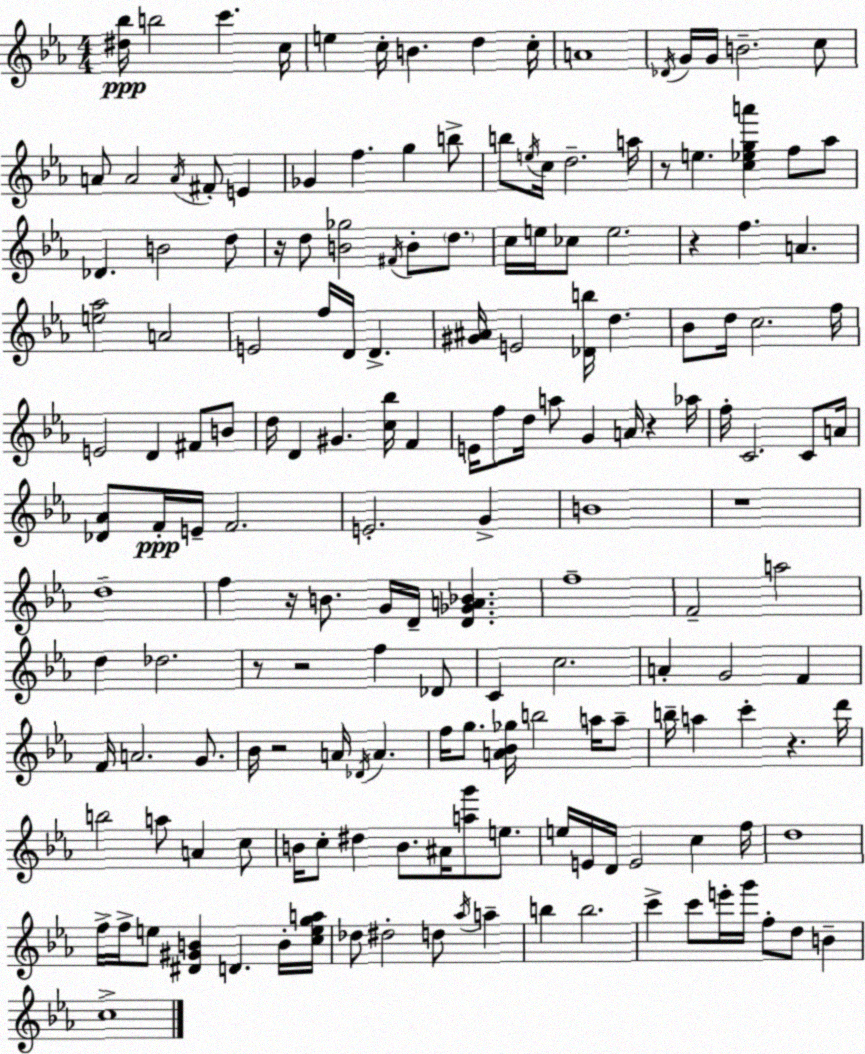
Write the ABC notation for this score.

X:1
T:
M:4/4
L:1/8
K:Cm
!ppp![^db]/2 =b4 c'3 c/2 | =e2 .c/2 =B3 d2 .c/2 | =A8 | {/_D/2} G/2 G/2 !tenuto!=B6 c |
=A =A4 {/=A/2} .^F =E2 | _G2 f3 =g2 !accent!=b | =b {/=e/2} c/2 !tenuto!d6 =a/2 | z =e3 [c_eg=a']2 f _a |
_D3 =B4 =d | z/2 d [=B_g]4 {/^F/2} .=B d3/2 | c/2 =e/2 _c =e6 | z2 f3 =A3 |
[=ea]4 =A4 | =E4 f/2 D/2 !accent!D3 | [^G^A]/2 =E4 [_D=b]/2 =d3 | B d/2 c6 f/2 |
=E4 D2 ^F =B | d/2 D2 ^G3 [cb]/2 F2 | =E/2 f d/2 =a G2 =A/2 z2 _a/2 | .f/2 C6 C =A/2 |
[_DA] !ppp!.F/2 !tenuto!=E/2 F6 | .=E6 !accent!G2 | =B8 | z8 |
!tenuto!d8 | f2 z/2 =B3/2 G/2 !tenuto!D/2 [D_G=A_B]3 | !tenuto!f8 | !tenuto!F4 =a4 |
d2 _d6 | z z4 f2 _D | C2 c6 | .=A2 G4 F2 |
F/2 =A6 G3/2 | B/2 z4 =A/2 {/_D/2} =A3 | f/2 g3/2 [=AB_g]/2 =b4 =a/2 !tenuto!=a | !tenuto!=b/2 =a2 .c'2 z3 d'/2 |
=b4 =a =A2 c | =B/2 .c ^d2 =B3/2 ^A/2 [=ag'] =e3/2 | =e/2 =E/2 D/2 =E4 c2 f/2 | d8 |
!accent!f/2 !accent!f/2 =e [^D^G=B]2 =D3 .=B/2 [c=e=g=a]/2 | _d .^d4 =d {/a/2} !tenuto!=a2 | =b2 =b6 | !accent!c'2 c' .=e'/2 g'/2 .f d !tenuto!=B2 |
!accent!c8 |]